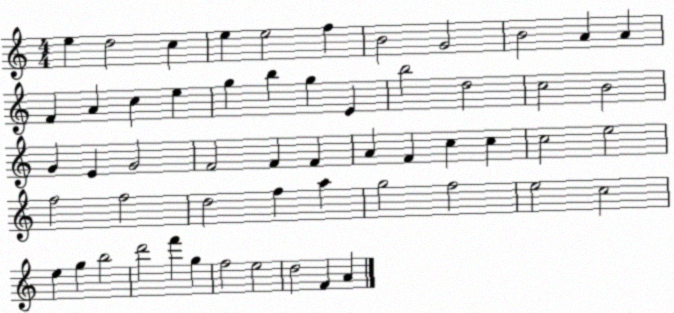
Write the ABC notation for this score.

X:1
T:
M:4/4
L:1/8
K:C
e2 d4 c2 | e2 e4 f2 | B4 G4 | B4 A2 A2 |
F2 A2 c2 e2 | g2 b2 g2 E2 | b4 d4 | c4 B4 |
G2 E2 G4 | F4 F2 F2 | A2 F2 c2 c2 | c4 e4 |
f4 f4 | d4 f2 a2 | g4 f4 | e4 c4 |
e2 g2 b4 | d'4 f'2 g2 | f4 e4 | d4 F2 A2 |]